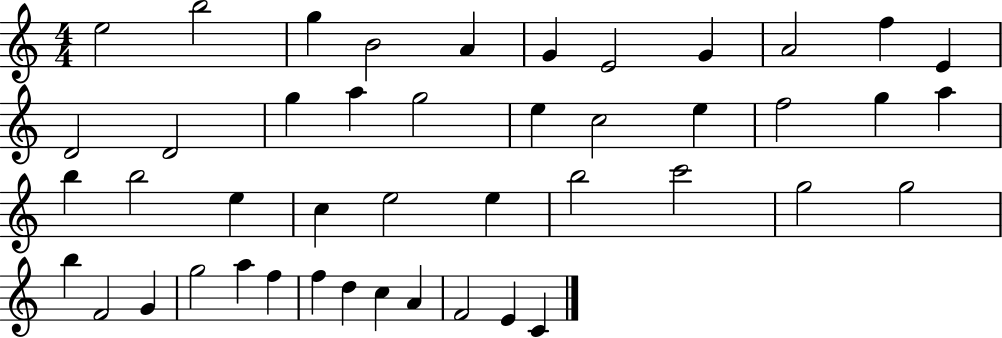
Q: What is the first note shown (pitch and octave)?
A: E5